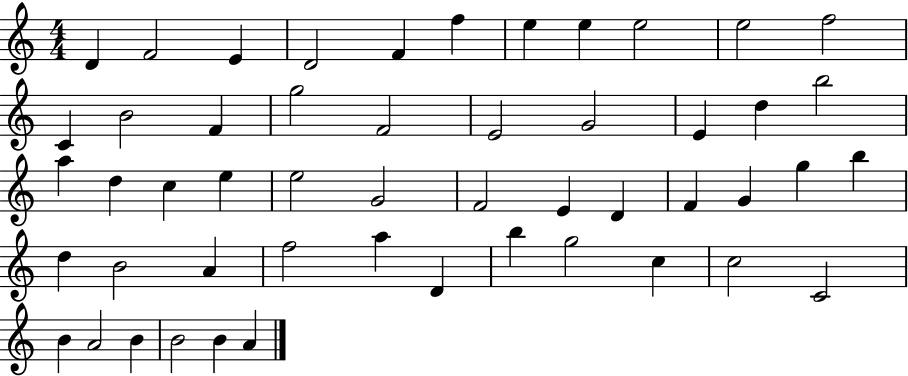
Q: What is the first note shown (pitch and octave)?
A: D4